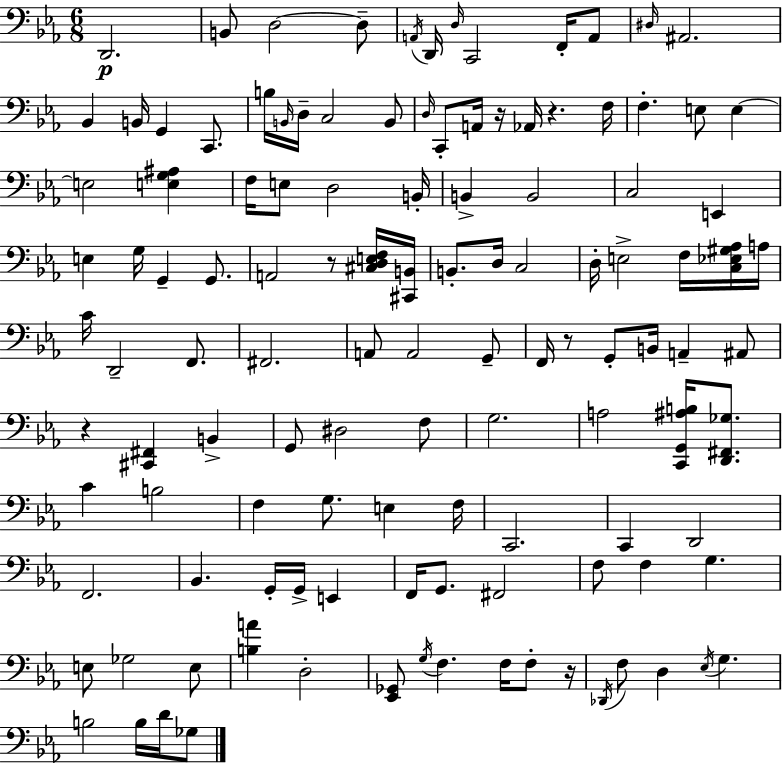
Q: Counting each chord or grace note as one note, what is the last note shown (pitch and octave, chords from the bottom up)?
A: Gb3